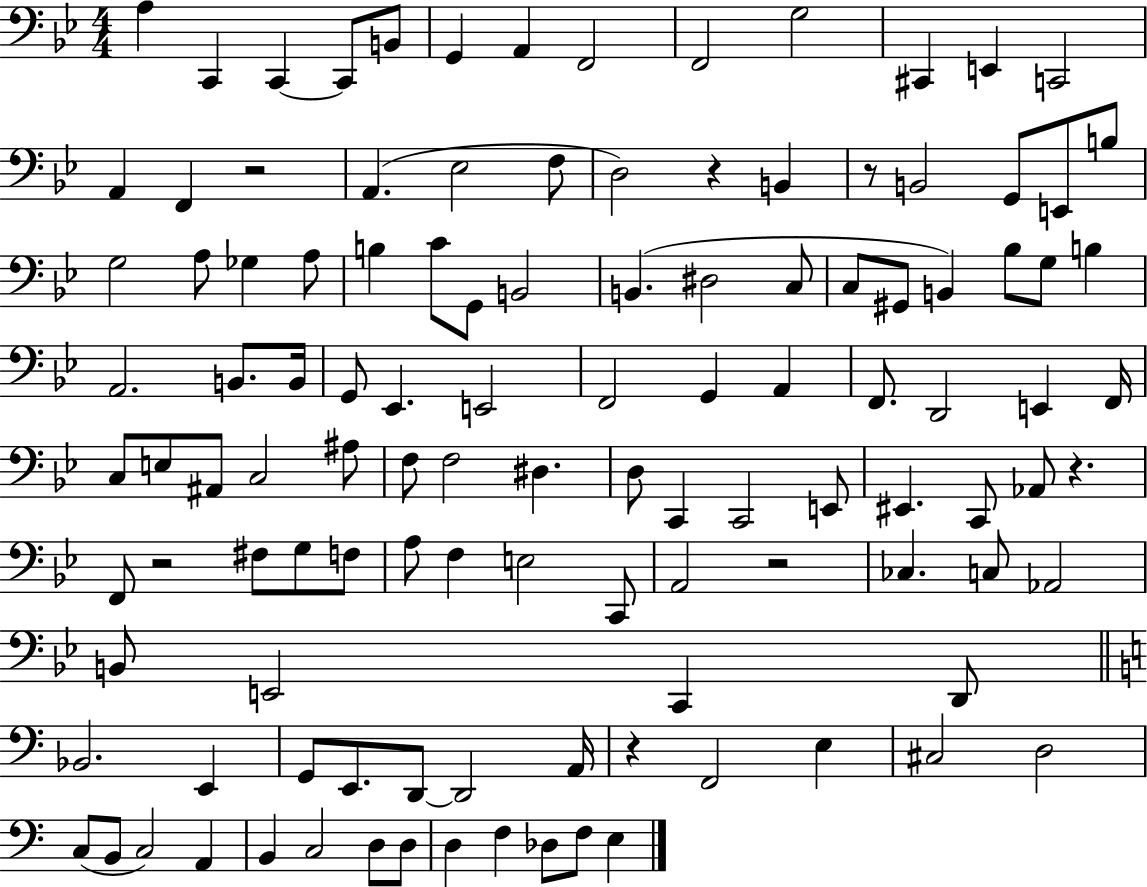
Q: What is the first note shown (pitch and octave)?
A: A3